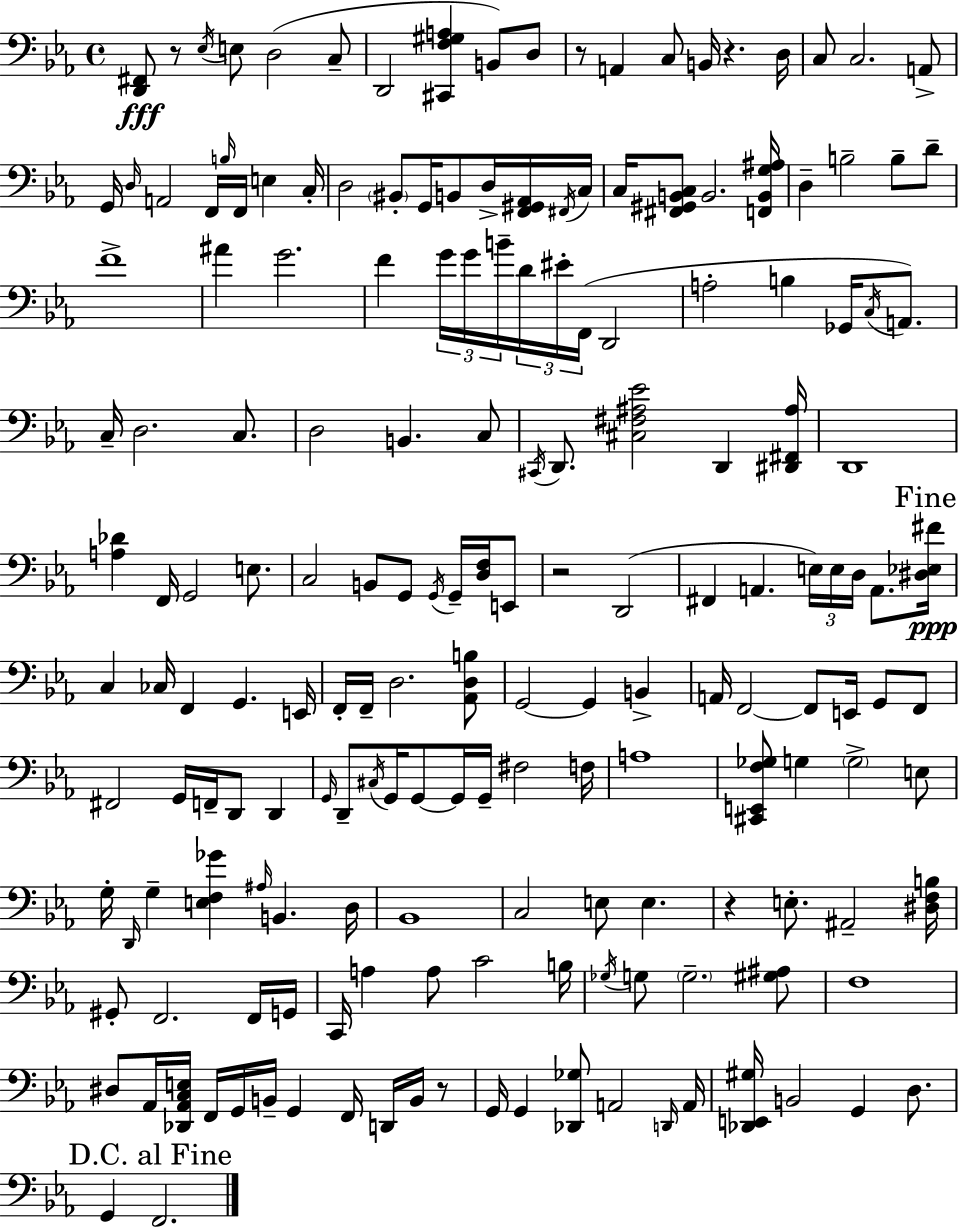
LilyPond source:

{
  \clef bass
  \time 4/4
  \defaultTimeSignature
  \key c \minor
  <d, fis,>8\fff r8 \acciaccatura { ees16 } e8 d2( c8-- | d,2 <cis, f gis a>4 b,8) d8 | r8 a,4 c8 b,16 r4. d16 | c8 c2. a,8-> | \break g,16 \grace { d16 } a,2 f,16 \grace { b16 } f,16 e4 c16-. | d2 \parenthesize bis,8-. g,16 b,8 d16-> <f, gis, aes,>16 \acciaccatura { fis,16 } c16 | c16 <fis, gis, b, c>8 b,2. <f, b, g ais>16 | d4-- b2-- b8-- d'8-- | \break f'1-> | ais'4 g'2. | f'4 \tuplet 3/2 { g'16 g'16 b'16-- } \tuplet 3/2 { d'16 eis'16-. f,16( } d,2 | a2-. b4 ges,16 \acciaccatura { c16 }) a,8. | \break c16-- d2. c8. | d2 b,4. c8 | \acciaccatura { cis,16 } d,8. <cis fis ais ees'>2 d,4 <dis, fis, ais>16 | d,1 | \break <a des'>4 f,16 g,2 e8. | c2 b,8 g,8 \acciaccatura { g,16 } g,16-- <d f>16 e,8 | r2 d,2( | fis,4 a,4. \tuplet 3/2 { e16) e16 d16 } a,8. <dis ees fis'>16\ppp | \break \once \override Score.RehearsalMark.break-visibility = #begin-of-line-invisible \once \override Score.RehearsalMark.self-alignment-X = #RIGHT \mark "Fine" c4 ces16 f,4 g,4. e,16 | f,16-. f,16-- d2. <aes, d b>8 | g,2~ g,4 b,4-> | a,16 f,2~ f,8 e,16 g,8 f,8 | \break fis,2 g,16 f,16-- d,8 d,4 | \grace { g,16 } d,8-- \acciaccatura { cis16 } g,16 g,8~ g,16 g,16-- fis2 f16 | a1 | <cis, e, f ges>8 g4 \parenthesize g2-> e8 | \break g16-. \grace { d,16 } g4-- <e f ges'>4 \grace { ais16 } b,4. d16 | bes,1 | c2 e8 e4. | r4 e8.-. ais,2-- <dis f b>16 | \break gis,8-. f,2. f,16 g,16 | c,16 a4 a8 c'2 b16 | \acciaccatura { ges16 } g8 \parenthesize g2.-- <gis ais>8 | f1 | \break dis8 aes,16 <des, aes, c e>16 f,16 g,16 b,16-- g,4 f,16 d,16 b,16 r8 | g,16 g,4 <des, ges>8 a,2 \grace { d,16 } a,16 | <des, e, gis>16 b,2 g,4 d8. | g,4 f,2. | \break \once \override Score.RehearsalMark.break-visibility = #begin-of-line-invisible \once \override Score.RehearsalMark.self-alignment-X = #RIGHT \mark "D.C. al Fine" \bar "|."
}